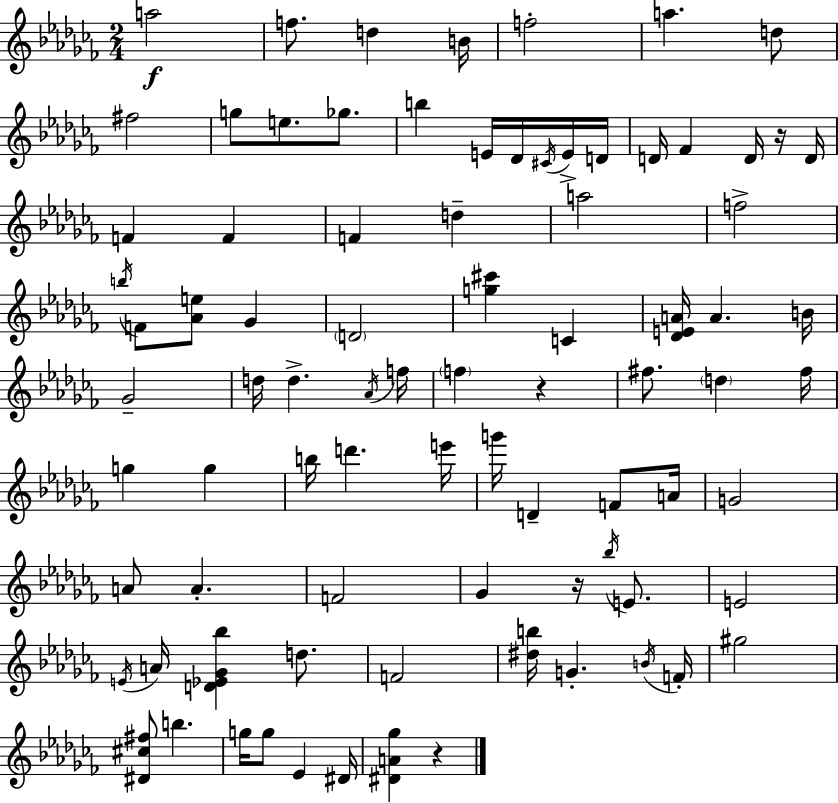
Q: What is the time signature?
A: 2/4